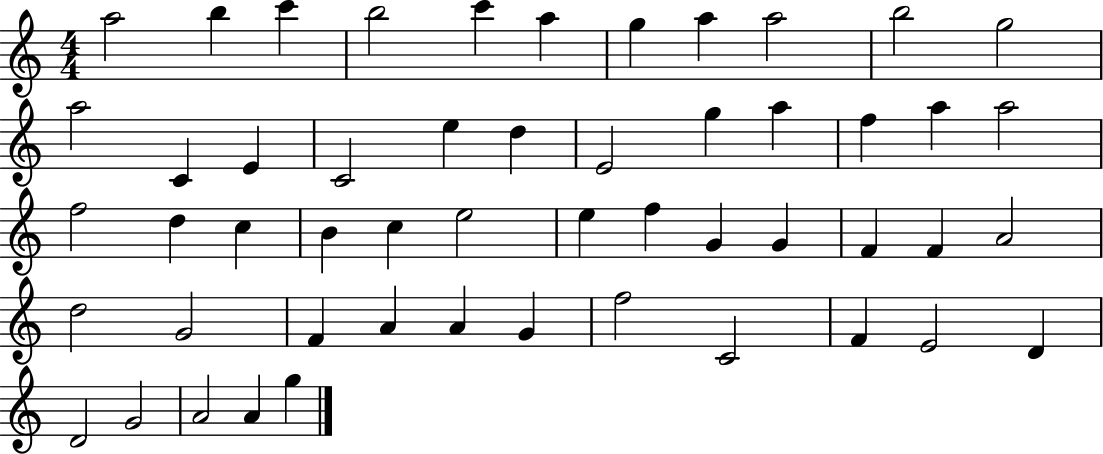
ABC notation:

X:1
T:
M:4/4
L:1/8
K:C
a4 b2 c'2 | b4 c'2 a2 | g2 a2 a4 | b4 g4 |
a4 C2 E2 | C4 e2 d2 | E4 g2 a2 | f2 a2 a4 |
f4 d2 c2 | B2 c2 e4 | e2 f2 G2 G2 | F2 F2 A4 |
d4 G4 | F2 A2 A2 G2 | f4 C4 | F2 E4 D2 |
D4 G4 | A4 A2 g2 |]